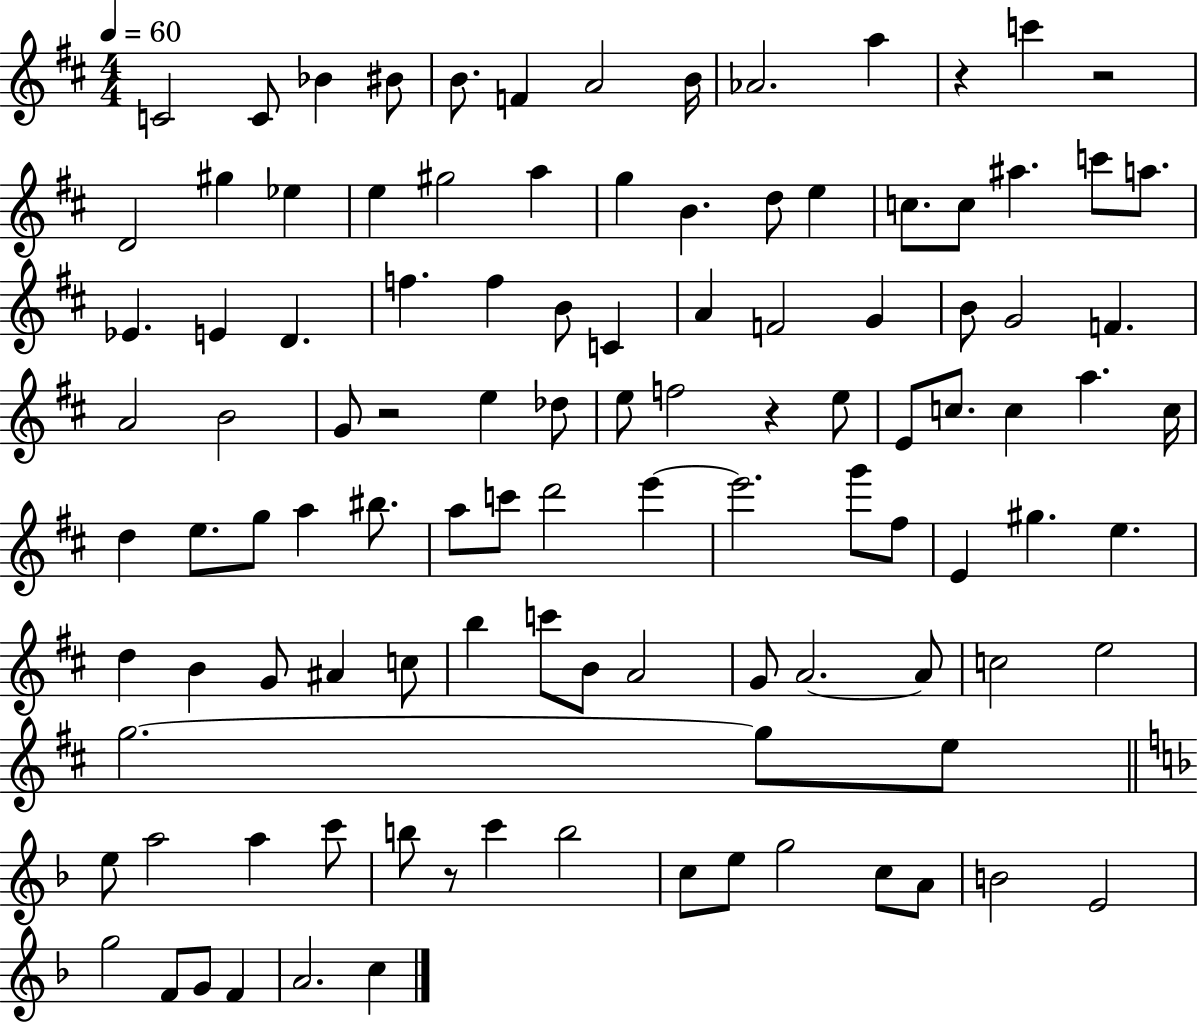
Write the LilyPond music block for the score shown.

{
  \clef treble
  \numericTimeSignature
  \time 4/4
  \key d \major
  \tempo 4 = 60
  c'2 c'8 bes'4 bis'8 | b'8. f'4 a'2 b'16 | aes'2. a''4 | r4 c'''4 r2 | \break d'2 gis''4 ees''4 | e''4 gis''2 a''4 | g''4 b'4. d''8 e''4 | c''8. c''8 ais''4. c'''8 a''8. | \break ees'4. e'4 d'4. | f''4. f''4 b'8 c'4 | a'4 f'2 g'4 | b'8 g'2 f'4. | \break a'2 b'2 | g'8 r2 e''4 des''8 | e''8 f''2 r4 e''8 | e'8 c''8. c''4 a''4. c''16 | \break d''4 e''8. g''8 a''4 bis''8. | a''8 c'''8 d'''2 e'''4~ | e'''2. g'''8 fis''8 | e'4 gis''4. e''4. | \break d''4 b'4 g'8 ais'4 c''8 | b''4 c'''8 b'8 a'2 | g'8 a'2.~ a'8 | c''2 e''2 | \break g''2.~ g''8 e''8 | \bar "||" \break \key d \minor e''8 a''2 a''4 c'''8 | b''8 r8 c'''4 b''2 | c''8 e''8 g''2 c''8 a'8 | b'2 e'2 | \break g''2 f'8 g'8 f'4 | a'2. c''4 | \bar "|."
}